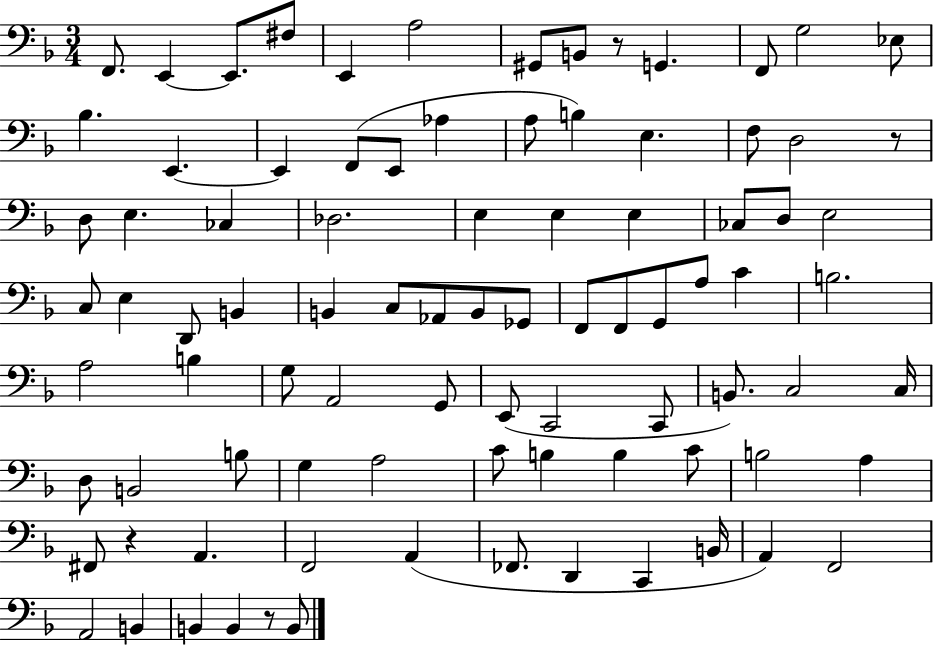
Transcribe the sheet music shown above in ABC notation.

X:1
T:
M:3/4
L:1/8
K:F clef=bass
F,,3/2 E,,2- E,,3/2 ^F, | E,,2 A,4 | ^G,, =B,, z =G,,3 | F,, G,4 _E, |
B,3 E,,3- | E,,2 (F,, E,, _A,2 | A, =B,2) E,3 | F, D,4 z |
D, E,3 _C,2 | _D,6 | E,2 E,2 E,2 | _C, D, E,4 |
C, E,2 D,, =B,,2 | =B,,2 C, _A,, =B,, _G,, | F,, F,, G,, A, C2 | =B,6 |
A,4 =B,2 | G, A,,4 G,, | (E,, C,,4 C,, | =B,,3/2) C,4 C,/2 |
D, =B,,4 =B, | G,2 A,4 | C =B,2 =B,2 C | =B,4 A,2 |
^F,, z2 A,,3 | F,,4 (A,,2 | _F,,3/2 D,,2 C,,2 =B,,/2 | A,,2) F,,4 |
A,,4 =B,,2 | =B,,2 =B,,2 z =B,, |]